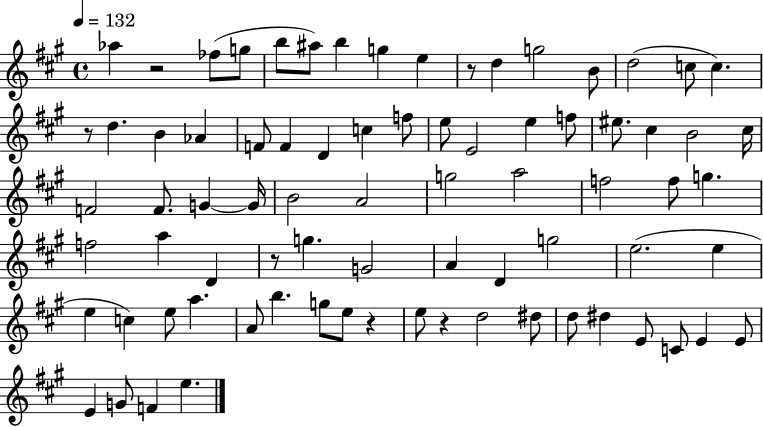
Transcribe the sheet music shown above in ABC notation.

X:1
T:
M:C
L:1/8
Q:1/4=132
K:A
_a2 z4 (_f =g | b ^a) b2 =g2 e2 | z d2 =g4 B | (d4 =c =c3) |
z d3 B2 _A2 | =F =F2 D2 =c2 =f | e E4 e2 =f | ^e3/2 c2 B4 c/2 |
=F4 =F3/2 =G2- =G/2 | B4 A4 | =g4 a4 | =f4 =f =g3 |
=f4 a2 D2 | z =g3 =G4 | A2 D2 =g4 | (e6 e2 |
e2 =c2) e a3 | A b3 =g e z2 | e z2 d4 ^d | d ^d2 E =C E2 E |
E2 =G =F2 e3 |]